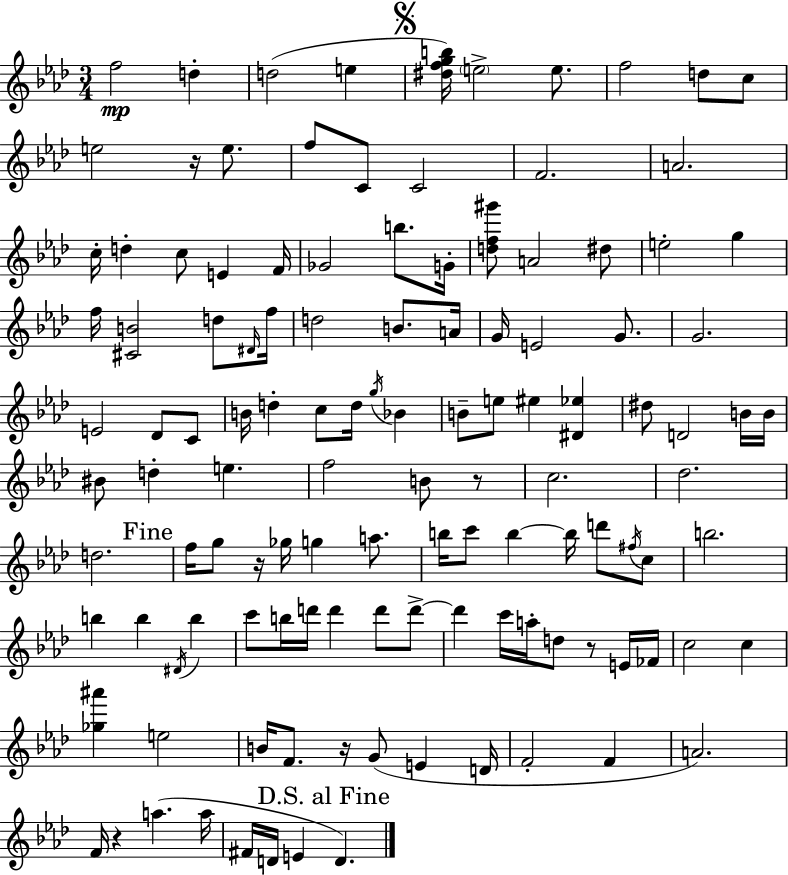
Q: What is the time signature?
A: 3/4